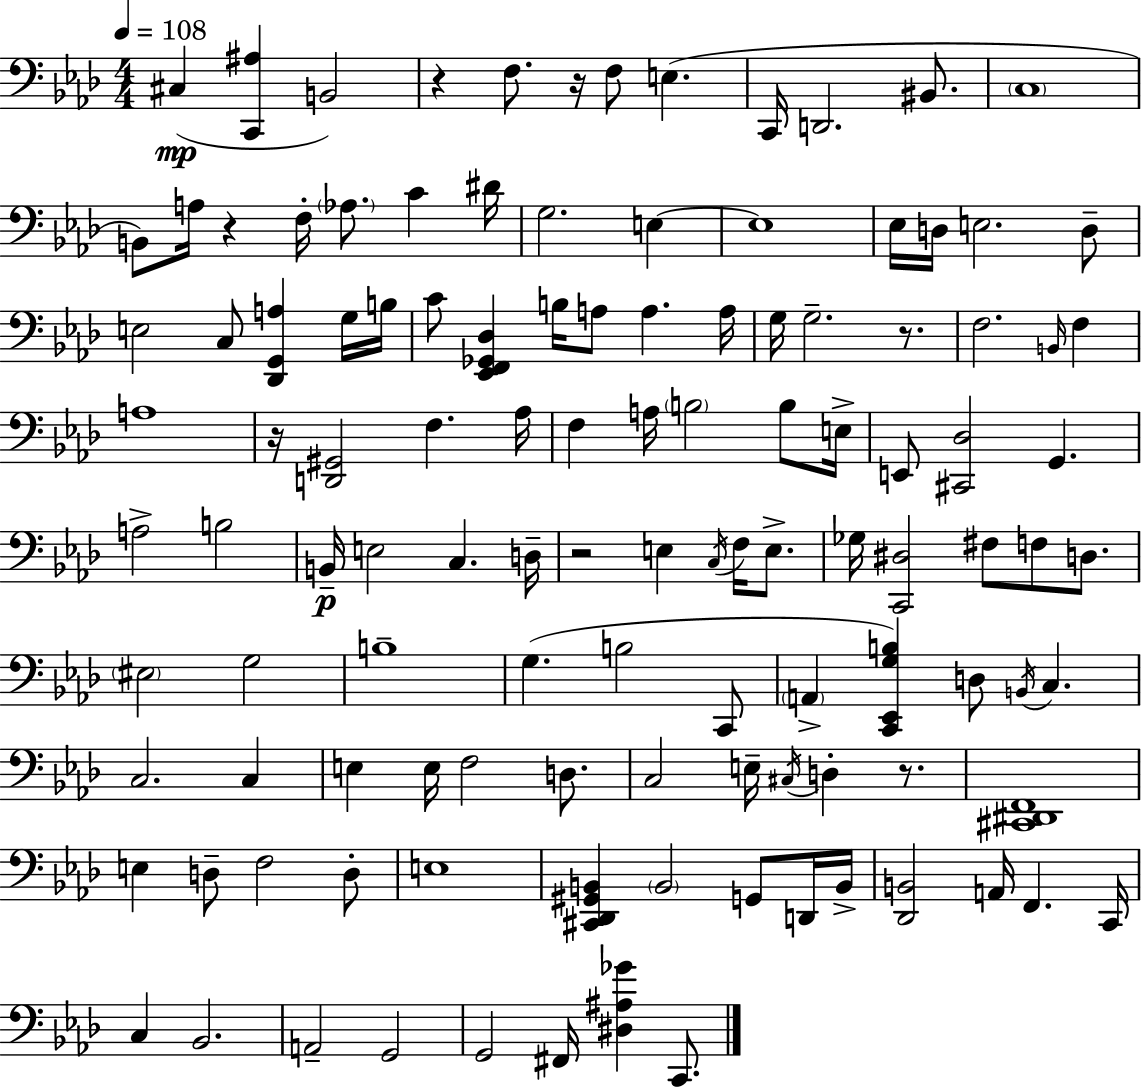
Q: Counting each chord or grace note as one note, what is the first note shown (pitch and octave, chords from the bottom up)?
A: C#3